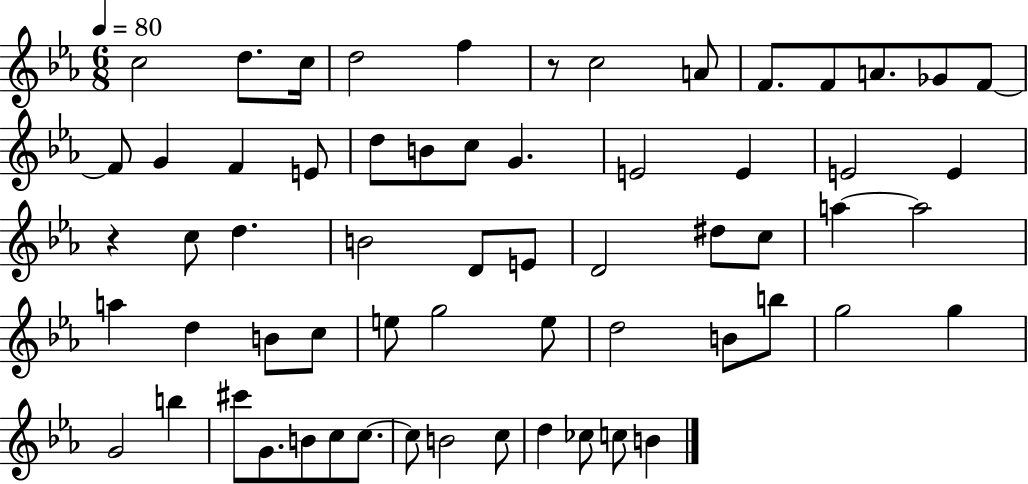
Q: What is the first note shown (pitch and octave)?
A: C5